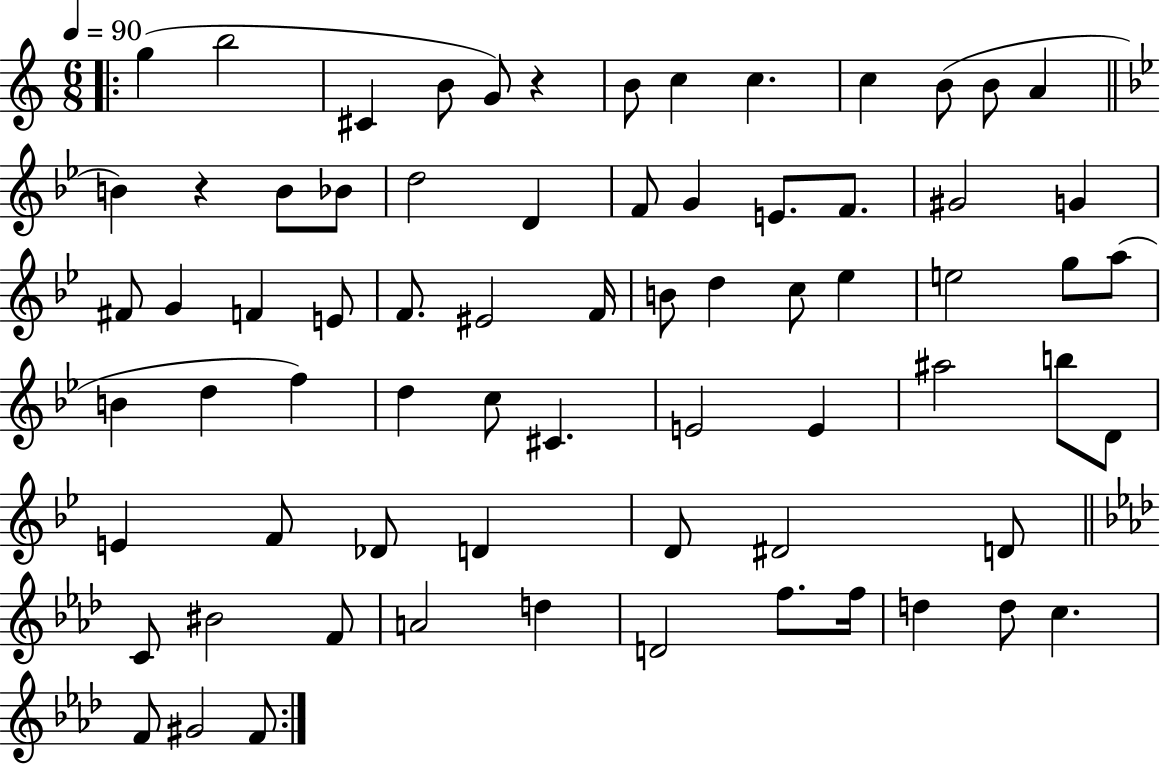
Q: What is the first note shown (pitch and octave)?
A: G5